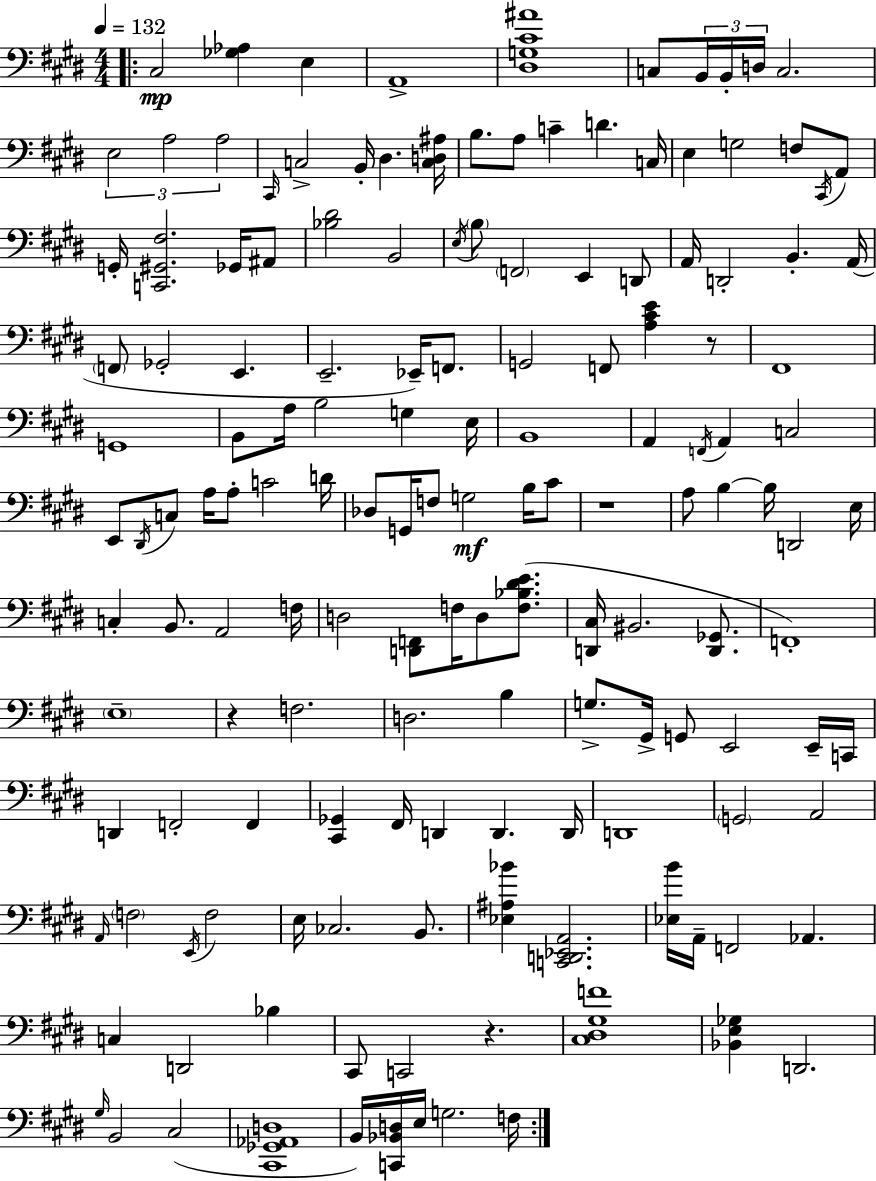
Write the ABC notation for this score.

X:1
T:
M:4/4
L:1/8
Q:1/4=132
K:E clef=bass
|: !mp!C,4 [_G,_A,]2 E,2 | !accent!A,,8 | [D,=G,C^A]8 | =C, (3B,,/2 .B,,/2 =D,/2 =C,6 |
(3E,4 A,4 A,4 | {C,,/2} !accent!=C,4 .B,,/2 D,3 [=C,=D,^A,]/2 | B,3/2 A, !tenuto!=C2 =D3 =C,/2 | E,2 =G,4 =F, {/C,,/2} A,, |
.=G,,/2 [=C,,^G,,F,]6 _G,,/2 ^A,, | [_B,D]4 =B,,4 | {/E,/2} B, =F,,4 E,,2 =D,, | A,,/2 .=D,,4 .B,,3 (A,,/2 |
=F,, ._G,,4 E,,3 | !tenuto!E,,6 !tenuto!_E,,/2) =F,,3/2 | =G,,4 =F,, [A,CE]2 z | F,,8 |
=G,,8 | B,, A,/2 B,4 =G,2 E,/2 | B,,8 | A,,2 {/=F,,/2} A,,2 =C,4 |
E,, {/D,,/2} =C, A,/2 .A, =C4 =D/2 | _D, =G,,/2 =F, !mf!=G,4 B,/2 C | z8 | A, B,2- B,/2 =D,,4 E,/2 |
.=C,2 B,,3/2 A,,4 =F,/2 | =D,4 [=D,,=F,,] =F,/2 =D, ([=F,_B,^DE]3/2 | [=D,,C,]/2 ^B,,6 [=D,,_G,,]3/2 | .=F,,8) |
!tenuto!E,8 | z2 =F,6 | =D,6 B,2 | !accent!=G,3/2 !accent!^G,,/2 =G,, E,,4 !tenuto!E,,/2 =C,,/2 |
=D,,2 .=F,,4 =F,,2 | [C,,_G,,]2 F,,/2 =D,,2 =D,,3 =D,,/2 | =D,,8 | =G,,4 A,,4 |
{A,,/2} =F,4 {/E,,/2} =F,4 | E,/2 _C,6 B,,3/2 | [_E,^A,_B]2 [=C,,=D,,_E,,=A,,]6 | [_E,B]/2 !tenuto!A,,/2 =F,,4 _A,,3 |
=C,2 =D,,4 _B,2 | C,, =C,,4 z3 | [C,D,G,=F]8 | [_B,,E,_G,]2 =D,,6 |
{G,/2} B,,4 (C,4 | [C,,_G,,_A,,=D,]8 | B,,/2) [=C,,_B,,=D,]/2 E,/2 =G,6 =F,/2 :|